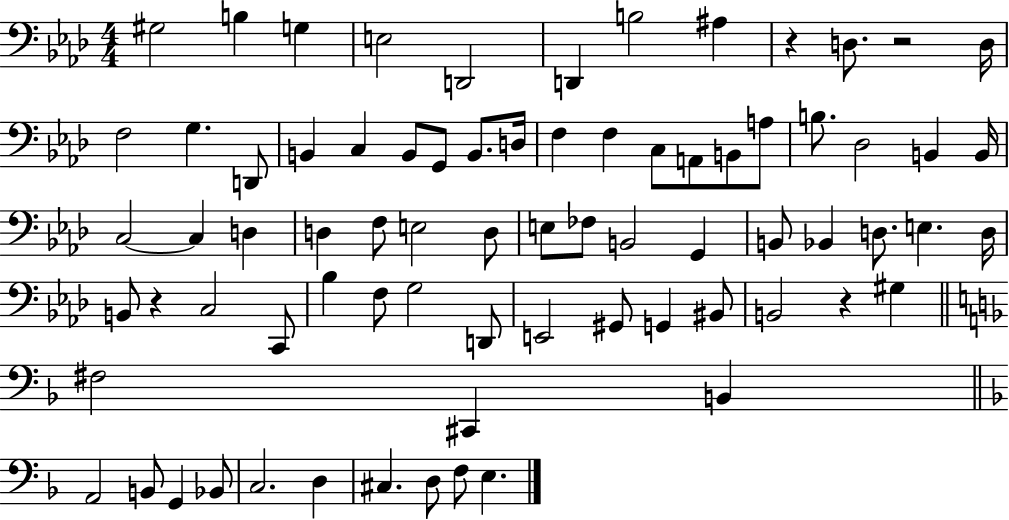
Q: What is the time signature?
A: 4/4